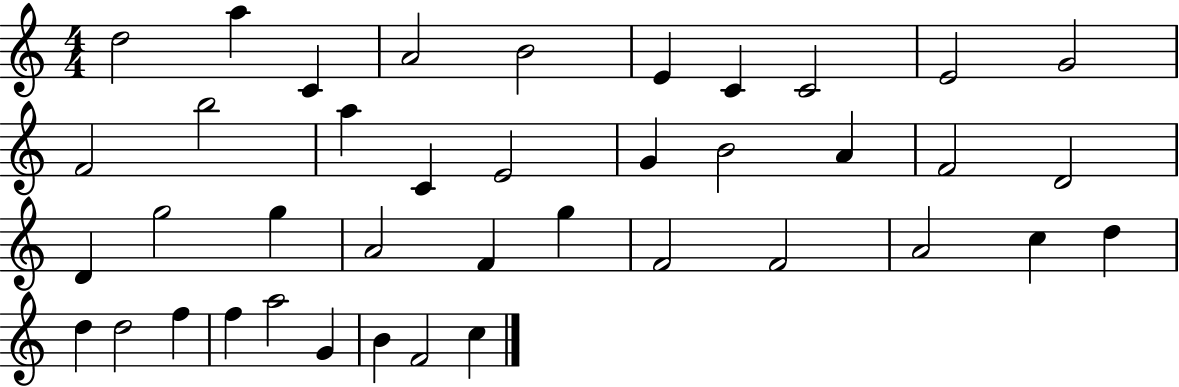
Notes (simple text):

D5/h A5/q C4/q A4/h B4/h E4/q C4/q C4/h E4/h G4/h F4/h B5/h A5/q C4/q E4/h G4/q B4/h A4/q F4/h D4/h D4/q G5/h G5/q A4/h F4/q G5/q F4/h F4/h A4/h C5/q D5/q D5/q D5/h F5/q F5/q A5/h G4/q B4/q F4/h C5/q